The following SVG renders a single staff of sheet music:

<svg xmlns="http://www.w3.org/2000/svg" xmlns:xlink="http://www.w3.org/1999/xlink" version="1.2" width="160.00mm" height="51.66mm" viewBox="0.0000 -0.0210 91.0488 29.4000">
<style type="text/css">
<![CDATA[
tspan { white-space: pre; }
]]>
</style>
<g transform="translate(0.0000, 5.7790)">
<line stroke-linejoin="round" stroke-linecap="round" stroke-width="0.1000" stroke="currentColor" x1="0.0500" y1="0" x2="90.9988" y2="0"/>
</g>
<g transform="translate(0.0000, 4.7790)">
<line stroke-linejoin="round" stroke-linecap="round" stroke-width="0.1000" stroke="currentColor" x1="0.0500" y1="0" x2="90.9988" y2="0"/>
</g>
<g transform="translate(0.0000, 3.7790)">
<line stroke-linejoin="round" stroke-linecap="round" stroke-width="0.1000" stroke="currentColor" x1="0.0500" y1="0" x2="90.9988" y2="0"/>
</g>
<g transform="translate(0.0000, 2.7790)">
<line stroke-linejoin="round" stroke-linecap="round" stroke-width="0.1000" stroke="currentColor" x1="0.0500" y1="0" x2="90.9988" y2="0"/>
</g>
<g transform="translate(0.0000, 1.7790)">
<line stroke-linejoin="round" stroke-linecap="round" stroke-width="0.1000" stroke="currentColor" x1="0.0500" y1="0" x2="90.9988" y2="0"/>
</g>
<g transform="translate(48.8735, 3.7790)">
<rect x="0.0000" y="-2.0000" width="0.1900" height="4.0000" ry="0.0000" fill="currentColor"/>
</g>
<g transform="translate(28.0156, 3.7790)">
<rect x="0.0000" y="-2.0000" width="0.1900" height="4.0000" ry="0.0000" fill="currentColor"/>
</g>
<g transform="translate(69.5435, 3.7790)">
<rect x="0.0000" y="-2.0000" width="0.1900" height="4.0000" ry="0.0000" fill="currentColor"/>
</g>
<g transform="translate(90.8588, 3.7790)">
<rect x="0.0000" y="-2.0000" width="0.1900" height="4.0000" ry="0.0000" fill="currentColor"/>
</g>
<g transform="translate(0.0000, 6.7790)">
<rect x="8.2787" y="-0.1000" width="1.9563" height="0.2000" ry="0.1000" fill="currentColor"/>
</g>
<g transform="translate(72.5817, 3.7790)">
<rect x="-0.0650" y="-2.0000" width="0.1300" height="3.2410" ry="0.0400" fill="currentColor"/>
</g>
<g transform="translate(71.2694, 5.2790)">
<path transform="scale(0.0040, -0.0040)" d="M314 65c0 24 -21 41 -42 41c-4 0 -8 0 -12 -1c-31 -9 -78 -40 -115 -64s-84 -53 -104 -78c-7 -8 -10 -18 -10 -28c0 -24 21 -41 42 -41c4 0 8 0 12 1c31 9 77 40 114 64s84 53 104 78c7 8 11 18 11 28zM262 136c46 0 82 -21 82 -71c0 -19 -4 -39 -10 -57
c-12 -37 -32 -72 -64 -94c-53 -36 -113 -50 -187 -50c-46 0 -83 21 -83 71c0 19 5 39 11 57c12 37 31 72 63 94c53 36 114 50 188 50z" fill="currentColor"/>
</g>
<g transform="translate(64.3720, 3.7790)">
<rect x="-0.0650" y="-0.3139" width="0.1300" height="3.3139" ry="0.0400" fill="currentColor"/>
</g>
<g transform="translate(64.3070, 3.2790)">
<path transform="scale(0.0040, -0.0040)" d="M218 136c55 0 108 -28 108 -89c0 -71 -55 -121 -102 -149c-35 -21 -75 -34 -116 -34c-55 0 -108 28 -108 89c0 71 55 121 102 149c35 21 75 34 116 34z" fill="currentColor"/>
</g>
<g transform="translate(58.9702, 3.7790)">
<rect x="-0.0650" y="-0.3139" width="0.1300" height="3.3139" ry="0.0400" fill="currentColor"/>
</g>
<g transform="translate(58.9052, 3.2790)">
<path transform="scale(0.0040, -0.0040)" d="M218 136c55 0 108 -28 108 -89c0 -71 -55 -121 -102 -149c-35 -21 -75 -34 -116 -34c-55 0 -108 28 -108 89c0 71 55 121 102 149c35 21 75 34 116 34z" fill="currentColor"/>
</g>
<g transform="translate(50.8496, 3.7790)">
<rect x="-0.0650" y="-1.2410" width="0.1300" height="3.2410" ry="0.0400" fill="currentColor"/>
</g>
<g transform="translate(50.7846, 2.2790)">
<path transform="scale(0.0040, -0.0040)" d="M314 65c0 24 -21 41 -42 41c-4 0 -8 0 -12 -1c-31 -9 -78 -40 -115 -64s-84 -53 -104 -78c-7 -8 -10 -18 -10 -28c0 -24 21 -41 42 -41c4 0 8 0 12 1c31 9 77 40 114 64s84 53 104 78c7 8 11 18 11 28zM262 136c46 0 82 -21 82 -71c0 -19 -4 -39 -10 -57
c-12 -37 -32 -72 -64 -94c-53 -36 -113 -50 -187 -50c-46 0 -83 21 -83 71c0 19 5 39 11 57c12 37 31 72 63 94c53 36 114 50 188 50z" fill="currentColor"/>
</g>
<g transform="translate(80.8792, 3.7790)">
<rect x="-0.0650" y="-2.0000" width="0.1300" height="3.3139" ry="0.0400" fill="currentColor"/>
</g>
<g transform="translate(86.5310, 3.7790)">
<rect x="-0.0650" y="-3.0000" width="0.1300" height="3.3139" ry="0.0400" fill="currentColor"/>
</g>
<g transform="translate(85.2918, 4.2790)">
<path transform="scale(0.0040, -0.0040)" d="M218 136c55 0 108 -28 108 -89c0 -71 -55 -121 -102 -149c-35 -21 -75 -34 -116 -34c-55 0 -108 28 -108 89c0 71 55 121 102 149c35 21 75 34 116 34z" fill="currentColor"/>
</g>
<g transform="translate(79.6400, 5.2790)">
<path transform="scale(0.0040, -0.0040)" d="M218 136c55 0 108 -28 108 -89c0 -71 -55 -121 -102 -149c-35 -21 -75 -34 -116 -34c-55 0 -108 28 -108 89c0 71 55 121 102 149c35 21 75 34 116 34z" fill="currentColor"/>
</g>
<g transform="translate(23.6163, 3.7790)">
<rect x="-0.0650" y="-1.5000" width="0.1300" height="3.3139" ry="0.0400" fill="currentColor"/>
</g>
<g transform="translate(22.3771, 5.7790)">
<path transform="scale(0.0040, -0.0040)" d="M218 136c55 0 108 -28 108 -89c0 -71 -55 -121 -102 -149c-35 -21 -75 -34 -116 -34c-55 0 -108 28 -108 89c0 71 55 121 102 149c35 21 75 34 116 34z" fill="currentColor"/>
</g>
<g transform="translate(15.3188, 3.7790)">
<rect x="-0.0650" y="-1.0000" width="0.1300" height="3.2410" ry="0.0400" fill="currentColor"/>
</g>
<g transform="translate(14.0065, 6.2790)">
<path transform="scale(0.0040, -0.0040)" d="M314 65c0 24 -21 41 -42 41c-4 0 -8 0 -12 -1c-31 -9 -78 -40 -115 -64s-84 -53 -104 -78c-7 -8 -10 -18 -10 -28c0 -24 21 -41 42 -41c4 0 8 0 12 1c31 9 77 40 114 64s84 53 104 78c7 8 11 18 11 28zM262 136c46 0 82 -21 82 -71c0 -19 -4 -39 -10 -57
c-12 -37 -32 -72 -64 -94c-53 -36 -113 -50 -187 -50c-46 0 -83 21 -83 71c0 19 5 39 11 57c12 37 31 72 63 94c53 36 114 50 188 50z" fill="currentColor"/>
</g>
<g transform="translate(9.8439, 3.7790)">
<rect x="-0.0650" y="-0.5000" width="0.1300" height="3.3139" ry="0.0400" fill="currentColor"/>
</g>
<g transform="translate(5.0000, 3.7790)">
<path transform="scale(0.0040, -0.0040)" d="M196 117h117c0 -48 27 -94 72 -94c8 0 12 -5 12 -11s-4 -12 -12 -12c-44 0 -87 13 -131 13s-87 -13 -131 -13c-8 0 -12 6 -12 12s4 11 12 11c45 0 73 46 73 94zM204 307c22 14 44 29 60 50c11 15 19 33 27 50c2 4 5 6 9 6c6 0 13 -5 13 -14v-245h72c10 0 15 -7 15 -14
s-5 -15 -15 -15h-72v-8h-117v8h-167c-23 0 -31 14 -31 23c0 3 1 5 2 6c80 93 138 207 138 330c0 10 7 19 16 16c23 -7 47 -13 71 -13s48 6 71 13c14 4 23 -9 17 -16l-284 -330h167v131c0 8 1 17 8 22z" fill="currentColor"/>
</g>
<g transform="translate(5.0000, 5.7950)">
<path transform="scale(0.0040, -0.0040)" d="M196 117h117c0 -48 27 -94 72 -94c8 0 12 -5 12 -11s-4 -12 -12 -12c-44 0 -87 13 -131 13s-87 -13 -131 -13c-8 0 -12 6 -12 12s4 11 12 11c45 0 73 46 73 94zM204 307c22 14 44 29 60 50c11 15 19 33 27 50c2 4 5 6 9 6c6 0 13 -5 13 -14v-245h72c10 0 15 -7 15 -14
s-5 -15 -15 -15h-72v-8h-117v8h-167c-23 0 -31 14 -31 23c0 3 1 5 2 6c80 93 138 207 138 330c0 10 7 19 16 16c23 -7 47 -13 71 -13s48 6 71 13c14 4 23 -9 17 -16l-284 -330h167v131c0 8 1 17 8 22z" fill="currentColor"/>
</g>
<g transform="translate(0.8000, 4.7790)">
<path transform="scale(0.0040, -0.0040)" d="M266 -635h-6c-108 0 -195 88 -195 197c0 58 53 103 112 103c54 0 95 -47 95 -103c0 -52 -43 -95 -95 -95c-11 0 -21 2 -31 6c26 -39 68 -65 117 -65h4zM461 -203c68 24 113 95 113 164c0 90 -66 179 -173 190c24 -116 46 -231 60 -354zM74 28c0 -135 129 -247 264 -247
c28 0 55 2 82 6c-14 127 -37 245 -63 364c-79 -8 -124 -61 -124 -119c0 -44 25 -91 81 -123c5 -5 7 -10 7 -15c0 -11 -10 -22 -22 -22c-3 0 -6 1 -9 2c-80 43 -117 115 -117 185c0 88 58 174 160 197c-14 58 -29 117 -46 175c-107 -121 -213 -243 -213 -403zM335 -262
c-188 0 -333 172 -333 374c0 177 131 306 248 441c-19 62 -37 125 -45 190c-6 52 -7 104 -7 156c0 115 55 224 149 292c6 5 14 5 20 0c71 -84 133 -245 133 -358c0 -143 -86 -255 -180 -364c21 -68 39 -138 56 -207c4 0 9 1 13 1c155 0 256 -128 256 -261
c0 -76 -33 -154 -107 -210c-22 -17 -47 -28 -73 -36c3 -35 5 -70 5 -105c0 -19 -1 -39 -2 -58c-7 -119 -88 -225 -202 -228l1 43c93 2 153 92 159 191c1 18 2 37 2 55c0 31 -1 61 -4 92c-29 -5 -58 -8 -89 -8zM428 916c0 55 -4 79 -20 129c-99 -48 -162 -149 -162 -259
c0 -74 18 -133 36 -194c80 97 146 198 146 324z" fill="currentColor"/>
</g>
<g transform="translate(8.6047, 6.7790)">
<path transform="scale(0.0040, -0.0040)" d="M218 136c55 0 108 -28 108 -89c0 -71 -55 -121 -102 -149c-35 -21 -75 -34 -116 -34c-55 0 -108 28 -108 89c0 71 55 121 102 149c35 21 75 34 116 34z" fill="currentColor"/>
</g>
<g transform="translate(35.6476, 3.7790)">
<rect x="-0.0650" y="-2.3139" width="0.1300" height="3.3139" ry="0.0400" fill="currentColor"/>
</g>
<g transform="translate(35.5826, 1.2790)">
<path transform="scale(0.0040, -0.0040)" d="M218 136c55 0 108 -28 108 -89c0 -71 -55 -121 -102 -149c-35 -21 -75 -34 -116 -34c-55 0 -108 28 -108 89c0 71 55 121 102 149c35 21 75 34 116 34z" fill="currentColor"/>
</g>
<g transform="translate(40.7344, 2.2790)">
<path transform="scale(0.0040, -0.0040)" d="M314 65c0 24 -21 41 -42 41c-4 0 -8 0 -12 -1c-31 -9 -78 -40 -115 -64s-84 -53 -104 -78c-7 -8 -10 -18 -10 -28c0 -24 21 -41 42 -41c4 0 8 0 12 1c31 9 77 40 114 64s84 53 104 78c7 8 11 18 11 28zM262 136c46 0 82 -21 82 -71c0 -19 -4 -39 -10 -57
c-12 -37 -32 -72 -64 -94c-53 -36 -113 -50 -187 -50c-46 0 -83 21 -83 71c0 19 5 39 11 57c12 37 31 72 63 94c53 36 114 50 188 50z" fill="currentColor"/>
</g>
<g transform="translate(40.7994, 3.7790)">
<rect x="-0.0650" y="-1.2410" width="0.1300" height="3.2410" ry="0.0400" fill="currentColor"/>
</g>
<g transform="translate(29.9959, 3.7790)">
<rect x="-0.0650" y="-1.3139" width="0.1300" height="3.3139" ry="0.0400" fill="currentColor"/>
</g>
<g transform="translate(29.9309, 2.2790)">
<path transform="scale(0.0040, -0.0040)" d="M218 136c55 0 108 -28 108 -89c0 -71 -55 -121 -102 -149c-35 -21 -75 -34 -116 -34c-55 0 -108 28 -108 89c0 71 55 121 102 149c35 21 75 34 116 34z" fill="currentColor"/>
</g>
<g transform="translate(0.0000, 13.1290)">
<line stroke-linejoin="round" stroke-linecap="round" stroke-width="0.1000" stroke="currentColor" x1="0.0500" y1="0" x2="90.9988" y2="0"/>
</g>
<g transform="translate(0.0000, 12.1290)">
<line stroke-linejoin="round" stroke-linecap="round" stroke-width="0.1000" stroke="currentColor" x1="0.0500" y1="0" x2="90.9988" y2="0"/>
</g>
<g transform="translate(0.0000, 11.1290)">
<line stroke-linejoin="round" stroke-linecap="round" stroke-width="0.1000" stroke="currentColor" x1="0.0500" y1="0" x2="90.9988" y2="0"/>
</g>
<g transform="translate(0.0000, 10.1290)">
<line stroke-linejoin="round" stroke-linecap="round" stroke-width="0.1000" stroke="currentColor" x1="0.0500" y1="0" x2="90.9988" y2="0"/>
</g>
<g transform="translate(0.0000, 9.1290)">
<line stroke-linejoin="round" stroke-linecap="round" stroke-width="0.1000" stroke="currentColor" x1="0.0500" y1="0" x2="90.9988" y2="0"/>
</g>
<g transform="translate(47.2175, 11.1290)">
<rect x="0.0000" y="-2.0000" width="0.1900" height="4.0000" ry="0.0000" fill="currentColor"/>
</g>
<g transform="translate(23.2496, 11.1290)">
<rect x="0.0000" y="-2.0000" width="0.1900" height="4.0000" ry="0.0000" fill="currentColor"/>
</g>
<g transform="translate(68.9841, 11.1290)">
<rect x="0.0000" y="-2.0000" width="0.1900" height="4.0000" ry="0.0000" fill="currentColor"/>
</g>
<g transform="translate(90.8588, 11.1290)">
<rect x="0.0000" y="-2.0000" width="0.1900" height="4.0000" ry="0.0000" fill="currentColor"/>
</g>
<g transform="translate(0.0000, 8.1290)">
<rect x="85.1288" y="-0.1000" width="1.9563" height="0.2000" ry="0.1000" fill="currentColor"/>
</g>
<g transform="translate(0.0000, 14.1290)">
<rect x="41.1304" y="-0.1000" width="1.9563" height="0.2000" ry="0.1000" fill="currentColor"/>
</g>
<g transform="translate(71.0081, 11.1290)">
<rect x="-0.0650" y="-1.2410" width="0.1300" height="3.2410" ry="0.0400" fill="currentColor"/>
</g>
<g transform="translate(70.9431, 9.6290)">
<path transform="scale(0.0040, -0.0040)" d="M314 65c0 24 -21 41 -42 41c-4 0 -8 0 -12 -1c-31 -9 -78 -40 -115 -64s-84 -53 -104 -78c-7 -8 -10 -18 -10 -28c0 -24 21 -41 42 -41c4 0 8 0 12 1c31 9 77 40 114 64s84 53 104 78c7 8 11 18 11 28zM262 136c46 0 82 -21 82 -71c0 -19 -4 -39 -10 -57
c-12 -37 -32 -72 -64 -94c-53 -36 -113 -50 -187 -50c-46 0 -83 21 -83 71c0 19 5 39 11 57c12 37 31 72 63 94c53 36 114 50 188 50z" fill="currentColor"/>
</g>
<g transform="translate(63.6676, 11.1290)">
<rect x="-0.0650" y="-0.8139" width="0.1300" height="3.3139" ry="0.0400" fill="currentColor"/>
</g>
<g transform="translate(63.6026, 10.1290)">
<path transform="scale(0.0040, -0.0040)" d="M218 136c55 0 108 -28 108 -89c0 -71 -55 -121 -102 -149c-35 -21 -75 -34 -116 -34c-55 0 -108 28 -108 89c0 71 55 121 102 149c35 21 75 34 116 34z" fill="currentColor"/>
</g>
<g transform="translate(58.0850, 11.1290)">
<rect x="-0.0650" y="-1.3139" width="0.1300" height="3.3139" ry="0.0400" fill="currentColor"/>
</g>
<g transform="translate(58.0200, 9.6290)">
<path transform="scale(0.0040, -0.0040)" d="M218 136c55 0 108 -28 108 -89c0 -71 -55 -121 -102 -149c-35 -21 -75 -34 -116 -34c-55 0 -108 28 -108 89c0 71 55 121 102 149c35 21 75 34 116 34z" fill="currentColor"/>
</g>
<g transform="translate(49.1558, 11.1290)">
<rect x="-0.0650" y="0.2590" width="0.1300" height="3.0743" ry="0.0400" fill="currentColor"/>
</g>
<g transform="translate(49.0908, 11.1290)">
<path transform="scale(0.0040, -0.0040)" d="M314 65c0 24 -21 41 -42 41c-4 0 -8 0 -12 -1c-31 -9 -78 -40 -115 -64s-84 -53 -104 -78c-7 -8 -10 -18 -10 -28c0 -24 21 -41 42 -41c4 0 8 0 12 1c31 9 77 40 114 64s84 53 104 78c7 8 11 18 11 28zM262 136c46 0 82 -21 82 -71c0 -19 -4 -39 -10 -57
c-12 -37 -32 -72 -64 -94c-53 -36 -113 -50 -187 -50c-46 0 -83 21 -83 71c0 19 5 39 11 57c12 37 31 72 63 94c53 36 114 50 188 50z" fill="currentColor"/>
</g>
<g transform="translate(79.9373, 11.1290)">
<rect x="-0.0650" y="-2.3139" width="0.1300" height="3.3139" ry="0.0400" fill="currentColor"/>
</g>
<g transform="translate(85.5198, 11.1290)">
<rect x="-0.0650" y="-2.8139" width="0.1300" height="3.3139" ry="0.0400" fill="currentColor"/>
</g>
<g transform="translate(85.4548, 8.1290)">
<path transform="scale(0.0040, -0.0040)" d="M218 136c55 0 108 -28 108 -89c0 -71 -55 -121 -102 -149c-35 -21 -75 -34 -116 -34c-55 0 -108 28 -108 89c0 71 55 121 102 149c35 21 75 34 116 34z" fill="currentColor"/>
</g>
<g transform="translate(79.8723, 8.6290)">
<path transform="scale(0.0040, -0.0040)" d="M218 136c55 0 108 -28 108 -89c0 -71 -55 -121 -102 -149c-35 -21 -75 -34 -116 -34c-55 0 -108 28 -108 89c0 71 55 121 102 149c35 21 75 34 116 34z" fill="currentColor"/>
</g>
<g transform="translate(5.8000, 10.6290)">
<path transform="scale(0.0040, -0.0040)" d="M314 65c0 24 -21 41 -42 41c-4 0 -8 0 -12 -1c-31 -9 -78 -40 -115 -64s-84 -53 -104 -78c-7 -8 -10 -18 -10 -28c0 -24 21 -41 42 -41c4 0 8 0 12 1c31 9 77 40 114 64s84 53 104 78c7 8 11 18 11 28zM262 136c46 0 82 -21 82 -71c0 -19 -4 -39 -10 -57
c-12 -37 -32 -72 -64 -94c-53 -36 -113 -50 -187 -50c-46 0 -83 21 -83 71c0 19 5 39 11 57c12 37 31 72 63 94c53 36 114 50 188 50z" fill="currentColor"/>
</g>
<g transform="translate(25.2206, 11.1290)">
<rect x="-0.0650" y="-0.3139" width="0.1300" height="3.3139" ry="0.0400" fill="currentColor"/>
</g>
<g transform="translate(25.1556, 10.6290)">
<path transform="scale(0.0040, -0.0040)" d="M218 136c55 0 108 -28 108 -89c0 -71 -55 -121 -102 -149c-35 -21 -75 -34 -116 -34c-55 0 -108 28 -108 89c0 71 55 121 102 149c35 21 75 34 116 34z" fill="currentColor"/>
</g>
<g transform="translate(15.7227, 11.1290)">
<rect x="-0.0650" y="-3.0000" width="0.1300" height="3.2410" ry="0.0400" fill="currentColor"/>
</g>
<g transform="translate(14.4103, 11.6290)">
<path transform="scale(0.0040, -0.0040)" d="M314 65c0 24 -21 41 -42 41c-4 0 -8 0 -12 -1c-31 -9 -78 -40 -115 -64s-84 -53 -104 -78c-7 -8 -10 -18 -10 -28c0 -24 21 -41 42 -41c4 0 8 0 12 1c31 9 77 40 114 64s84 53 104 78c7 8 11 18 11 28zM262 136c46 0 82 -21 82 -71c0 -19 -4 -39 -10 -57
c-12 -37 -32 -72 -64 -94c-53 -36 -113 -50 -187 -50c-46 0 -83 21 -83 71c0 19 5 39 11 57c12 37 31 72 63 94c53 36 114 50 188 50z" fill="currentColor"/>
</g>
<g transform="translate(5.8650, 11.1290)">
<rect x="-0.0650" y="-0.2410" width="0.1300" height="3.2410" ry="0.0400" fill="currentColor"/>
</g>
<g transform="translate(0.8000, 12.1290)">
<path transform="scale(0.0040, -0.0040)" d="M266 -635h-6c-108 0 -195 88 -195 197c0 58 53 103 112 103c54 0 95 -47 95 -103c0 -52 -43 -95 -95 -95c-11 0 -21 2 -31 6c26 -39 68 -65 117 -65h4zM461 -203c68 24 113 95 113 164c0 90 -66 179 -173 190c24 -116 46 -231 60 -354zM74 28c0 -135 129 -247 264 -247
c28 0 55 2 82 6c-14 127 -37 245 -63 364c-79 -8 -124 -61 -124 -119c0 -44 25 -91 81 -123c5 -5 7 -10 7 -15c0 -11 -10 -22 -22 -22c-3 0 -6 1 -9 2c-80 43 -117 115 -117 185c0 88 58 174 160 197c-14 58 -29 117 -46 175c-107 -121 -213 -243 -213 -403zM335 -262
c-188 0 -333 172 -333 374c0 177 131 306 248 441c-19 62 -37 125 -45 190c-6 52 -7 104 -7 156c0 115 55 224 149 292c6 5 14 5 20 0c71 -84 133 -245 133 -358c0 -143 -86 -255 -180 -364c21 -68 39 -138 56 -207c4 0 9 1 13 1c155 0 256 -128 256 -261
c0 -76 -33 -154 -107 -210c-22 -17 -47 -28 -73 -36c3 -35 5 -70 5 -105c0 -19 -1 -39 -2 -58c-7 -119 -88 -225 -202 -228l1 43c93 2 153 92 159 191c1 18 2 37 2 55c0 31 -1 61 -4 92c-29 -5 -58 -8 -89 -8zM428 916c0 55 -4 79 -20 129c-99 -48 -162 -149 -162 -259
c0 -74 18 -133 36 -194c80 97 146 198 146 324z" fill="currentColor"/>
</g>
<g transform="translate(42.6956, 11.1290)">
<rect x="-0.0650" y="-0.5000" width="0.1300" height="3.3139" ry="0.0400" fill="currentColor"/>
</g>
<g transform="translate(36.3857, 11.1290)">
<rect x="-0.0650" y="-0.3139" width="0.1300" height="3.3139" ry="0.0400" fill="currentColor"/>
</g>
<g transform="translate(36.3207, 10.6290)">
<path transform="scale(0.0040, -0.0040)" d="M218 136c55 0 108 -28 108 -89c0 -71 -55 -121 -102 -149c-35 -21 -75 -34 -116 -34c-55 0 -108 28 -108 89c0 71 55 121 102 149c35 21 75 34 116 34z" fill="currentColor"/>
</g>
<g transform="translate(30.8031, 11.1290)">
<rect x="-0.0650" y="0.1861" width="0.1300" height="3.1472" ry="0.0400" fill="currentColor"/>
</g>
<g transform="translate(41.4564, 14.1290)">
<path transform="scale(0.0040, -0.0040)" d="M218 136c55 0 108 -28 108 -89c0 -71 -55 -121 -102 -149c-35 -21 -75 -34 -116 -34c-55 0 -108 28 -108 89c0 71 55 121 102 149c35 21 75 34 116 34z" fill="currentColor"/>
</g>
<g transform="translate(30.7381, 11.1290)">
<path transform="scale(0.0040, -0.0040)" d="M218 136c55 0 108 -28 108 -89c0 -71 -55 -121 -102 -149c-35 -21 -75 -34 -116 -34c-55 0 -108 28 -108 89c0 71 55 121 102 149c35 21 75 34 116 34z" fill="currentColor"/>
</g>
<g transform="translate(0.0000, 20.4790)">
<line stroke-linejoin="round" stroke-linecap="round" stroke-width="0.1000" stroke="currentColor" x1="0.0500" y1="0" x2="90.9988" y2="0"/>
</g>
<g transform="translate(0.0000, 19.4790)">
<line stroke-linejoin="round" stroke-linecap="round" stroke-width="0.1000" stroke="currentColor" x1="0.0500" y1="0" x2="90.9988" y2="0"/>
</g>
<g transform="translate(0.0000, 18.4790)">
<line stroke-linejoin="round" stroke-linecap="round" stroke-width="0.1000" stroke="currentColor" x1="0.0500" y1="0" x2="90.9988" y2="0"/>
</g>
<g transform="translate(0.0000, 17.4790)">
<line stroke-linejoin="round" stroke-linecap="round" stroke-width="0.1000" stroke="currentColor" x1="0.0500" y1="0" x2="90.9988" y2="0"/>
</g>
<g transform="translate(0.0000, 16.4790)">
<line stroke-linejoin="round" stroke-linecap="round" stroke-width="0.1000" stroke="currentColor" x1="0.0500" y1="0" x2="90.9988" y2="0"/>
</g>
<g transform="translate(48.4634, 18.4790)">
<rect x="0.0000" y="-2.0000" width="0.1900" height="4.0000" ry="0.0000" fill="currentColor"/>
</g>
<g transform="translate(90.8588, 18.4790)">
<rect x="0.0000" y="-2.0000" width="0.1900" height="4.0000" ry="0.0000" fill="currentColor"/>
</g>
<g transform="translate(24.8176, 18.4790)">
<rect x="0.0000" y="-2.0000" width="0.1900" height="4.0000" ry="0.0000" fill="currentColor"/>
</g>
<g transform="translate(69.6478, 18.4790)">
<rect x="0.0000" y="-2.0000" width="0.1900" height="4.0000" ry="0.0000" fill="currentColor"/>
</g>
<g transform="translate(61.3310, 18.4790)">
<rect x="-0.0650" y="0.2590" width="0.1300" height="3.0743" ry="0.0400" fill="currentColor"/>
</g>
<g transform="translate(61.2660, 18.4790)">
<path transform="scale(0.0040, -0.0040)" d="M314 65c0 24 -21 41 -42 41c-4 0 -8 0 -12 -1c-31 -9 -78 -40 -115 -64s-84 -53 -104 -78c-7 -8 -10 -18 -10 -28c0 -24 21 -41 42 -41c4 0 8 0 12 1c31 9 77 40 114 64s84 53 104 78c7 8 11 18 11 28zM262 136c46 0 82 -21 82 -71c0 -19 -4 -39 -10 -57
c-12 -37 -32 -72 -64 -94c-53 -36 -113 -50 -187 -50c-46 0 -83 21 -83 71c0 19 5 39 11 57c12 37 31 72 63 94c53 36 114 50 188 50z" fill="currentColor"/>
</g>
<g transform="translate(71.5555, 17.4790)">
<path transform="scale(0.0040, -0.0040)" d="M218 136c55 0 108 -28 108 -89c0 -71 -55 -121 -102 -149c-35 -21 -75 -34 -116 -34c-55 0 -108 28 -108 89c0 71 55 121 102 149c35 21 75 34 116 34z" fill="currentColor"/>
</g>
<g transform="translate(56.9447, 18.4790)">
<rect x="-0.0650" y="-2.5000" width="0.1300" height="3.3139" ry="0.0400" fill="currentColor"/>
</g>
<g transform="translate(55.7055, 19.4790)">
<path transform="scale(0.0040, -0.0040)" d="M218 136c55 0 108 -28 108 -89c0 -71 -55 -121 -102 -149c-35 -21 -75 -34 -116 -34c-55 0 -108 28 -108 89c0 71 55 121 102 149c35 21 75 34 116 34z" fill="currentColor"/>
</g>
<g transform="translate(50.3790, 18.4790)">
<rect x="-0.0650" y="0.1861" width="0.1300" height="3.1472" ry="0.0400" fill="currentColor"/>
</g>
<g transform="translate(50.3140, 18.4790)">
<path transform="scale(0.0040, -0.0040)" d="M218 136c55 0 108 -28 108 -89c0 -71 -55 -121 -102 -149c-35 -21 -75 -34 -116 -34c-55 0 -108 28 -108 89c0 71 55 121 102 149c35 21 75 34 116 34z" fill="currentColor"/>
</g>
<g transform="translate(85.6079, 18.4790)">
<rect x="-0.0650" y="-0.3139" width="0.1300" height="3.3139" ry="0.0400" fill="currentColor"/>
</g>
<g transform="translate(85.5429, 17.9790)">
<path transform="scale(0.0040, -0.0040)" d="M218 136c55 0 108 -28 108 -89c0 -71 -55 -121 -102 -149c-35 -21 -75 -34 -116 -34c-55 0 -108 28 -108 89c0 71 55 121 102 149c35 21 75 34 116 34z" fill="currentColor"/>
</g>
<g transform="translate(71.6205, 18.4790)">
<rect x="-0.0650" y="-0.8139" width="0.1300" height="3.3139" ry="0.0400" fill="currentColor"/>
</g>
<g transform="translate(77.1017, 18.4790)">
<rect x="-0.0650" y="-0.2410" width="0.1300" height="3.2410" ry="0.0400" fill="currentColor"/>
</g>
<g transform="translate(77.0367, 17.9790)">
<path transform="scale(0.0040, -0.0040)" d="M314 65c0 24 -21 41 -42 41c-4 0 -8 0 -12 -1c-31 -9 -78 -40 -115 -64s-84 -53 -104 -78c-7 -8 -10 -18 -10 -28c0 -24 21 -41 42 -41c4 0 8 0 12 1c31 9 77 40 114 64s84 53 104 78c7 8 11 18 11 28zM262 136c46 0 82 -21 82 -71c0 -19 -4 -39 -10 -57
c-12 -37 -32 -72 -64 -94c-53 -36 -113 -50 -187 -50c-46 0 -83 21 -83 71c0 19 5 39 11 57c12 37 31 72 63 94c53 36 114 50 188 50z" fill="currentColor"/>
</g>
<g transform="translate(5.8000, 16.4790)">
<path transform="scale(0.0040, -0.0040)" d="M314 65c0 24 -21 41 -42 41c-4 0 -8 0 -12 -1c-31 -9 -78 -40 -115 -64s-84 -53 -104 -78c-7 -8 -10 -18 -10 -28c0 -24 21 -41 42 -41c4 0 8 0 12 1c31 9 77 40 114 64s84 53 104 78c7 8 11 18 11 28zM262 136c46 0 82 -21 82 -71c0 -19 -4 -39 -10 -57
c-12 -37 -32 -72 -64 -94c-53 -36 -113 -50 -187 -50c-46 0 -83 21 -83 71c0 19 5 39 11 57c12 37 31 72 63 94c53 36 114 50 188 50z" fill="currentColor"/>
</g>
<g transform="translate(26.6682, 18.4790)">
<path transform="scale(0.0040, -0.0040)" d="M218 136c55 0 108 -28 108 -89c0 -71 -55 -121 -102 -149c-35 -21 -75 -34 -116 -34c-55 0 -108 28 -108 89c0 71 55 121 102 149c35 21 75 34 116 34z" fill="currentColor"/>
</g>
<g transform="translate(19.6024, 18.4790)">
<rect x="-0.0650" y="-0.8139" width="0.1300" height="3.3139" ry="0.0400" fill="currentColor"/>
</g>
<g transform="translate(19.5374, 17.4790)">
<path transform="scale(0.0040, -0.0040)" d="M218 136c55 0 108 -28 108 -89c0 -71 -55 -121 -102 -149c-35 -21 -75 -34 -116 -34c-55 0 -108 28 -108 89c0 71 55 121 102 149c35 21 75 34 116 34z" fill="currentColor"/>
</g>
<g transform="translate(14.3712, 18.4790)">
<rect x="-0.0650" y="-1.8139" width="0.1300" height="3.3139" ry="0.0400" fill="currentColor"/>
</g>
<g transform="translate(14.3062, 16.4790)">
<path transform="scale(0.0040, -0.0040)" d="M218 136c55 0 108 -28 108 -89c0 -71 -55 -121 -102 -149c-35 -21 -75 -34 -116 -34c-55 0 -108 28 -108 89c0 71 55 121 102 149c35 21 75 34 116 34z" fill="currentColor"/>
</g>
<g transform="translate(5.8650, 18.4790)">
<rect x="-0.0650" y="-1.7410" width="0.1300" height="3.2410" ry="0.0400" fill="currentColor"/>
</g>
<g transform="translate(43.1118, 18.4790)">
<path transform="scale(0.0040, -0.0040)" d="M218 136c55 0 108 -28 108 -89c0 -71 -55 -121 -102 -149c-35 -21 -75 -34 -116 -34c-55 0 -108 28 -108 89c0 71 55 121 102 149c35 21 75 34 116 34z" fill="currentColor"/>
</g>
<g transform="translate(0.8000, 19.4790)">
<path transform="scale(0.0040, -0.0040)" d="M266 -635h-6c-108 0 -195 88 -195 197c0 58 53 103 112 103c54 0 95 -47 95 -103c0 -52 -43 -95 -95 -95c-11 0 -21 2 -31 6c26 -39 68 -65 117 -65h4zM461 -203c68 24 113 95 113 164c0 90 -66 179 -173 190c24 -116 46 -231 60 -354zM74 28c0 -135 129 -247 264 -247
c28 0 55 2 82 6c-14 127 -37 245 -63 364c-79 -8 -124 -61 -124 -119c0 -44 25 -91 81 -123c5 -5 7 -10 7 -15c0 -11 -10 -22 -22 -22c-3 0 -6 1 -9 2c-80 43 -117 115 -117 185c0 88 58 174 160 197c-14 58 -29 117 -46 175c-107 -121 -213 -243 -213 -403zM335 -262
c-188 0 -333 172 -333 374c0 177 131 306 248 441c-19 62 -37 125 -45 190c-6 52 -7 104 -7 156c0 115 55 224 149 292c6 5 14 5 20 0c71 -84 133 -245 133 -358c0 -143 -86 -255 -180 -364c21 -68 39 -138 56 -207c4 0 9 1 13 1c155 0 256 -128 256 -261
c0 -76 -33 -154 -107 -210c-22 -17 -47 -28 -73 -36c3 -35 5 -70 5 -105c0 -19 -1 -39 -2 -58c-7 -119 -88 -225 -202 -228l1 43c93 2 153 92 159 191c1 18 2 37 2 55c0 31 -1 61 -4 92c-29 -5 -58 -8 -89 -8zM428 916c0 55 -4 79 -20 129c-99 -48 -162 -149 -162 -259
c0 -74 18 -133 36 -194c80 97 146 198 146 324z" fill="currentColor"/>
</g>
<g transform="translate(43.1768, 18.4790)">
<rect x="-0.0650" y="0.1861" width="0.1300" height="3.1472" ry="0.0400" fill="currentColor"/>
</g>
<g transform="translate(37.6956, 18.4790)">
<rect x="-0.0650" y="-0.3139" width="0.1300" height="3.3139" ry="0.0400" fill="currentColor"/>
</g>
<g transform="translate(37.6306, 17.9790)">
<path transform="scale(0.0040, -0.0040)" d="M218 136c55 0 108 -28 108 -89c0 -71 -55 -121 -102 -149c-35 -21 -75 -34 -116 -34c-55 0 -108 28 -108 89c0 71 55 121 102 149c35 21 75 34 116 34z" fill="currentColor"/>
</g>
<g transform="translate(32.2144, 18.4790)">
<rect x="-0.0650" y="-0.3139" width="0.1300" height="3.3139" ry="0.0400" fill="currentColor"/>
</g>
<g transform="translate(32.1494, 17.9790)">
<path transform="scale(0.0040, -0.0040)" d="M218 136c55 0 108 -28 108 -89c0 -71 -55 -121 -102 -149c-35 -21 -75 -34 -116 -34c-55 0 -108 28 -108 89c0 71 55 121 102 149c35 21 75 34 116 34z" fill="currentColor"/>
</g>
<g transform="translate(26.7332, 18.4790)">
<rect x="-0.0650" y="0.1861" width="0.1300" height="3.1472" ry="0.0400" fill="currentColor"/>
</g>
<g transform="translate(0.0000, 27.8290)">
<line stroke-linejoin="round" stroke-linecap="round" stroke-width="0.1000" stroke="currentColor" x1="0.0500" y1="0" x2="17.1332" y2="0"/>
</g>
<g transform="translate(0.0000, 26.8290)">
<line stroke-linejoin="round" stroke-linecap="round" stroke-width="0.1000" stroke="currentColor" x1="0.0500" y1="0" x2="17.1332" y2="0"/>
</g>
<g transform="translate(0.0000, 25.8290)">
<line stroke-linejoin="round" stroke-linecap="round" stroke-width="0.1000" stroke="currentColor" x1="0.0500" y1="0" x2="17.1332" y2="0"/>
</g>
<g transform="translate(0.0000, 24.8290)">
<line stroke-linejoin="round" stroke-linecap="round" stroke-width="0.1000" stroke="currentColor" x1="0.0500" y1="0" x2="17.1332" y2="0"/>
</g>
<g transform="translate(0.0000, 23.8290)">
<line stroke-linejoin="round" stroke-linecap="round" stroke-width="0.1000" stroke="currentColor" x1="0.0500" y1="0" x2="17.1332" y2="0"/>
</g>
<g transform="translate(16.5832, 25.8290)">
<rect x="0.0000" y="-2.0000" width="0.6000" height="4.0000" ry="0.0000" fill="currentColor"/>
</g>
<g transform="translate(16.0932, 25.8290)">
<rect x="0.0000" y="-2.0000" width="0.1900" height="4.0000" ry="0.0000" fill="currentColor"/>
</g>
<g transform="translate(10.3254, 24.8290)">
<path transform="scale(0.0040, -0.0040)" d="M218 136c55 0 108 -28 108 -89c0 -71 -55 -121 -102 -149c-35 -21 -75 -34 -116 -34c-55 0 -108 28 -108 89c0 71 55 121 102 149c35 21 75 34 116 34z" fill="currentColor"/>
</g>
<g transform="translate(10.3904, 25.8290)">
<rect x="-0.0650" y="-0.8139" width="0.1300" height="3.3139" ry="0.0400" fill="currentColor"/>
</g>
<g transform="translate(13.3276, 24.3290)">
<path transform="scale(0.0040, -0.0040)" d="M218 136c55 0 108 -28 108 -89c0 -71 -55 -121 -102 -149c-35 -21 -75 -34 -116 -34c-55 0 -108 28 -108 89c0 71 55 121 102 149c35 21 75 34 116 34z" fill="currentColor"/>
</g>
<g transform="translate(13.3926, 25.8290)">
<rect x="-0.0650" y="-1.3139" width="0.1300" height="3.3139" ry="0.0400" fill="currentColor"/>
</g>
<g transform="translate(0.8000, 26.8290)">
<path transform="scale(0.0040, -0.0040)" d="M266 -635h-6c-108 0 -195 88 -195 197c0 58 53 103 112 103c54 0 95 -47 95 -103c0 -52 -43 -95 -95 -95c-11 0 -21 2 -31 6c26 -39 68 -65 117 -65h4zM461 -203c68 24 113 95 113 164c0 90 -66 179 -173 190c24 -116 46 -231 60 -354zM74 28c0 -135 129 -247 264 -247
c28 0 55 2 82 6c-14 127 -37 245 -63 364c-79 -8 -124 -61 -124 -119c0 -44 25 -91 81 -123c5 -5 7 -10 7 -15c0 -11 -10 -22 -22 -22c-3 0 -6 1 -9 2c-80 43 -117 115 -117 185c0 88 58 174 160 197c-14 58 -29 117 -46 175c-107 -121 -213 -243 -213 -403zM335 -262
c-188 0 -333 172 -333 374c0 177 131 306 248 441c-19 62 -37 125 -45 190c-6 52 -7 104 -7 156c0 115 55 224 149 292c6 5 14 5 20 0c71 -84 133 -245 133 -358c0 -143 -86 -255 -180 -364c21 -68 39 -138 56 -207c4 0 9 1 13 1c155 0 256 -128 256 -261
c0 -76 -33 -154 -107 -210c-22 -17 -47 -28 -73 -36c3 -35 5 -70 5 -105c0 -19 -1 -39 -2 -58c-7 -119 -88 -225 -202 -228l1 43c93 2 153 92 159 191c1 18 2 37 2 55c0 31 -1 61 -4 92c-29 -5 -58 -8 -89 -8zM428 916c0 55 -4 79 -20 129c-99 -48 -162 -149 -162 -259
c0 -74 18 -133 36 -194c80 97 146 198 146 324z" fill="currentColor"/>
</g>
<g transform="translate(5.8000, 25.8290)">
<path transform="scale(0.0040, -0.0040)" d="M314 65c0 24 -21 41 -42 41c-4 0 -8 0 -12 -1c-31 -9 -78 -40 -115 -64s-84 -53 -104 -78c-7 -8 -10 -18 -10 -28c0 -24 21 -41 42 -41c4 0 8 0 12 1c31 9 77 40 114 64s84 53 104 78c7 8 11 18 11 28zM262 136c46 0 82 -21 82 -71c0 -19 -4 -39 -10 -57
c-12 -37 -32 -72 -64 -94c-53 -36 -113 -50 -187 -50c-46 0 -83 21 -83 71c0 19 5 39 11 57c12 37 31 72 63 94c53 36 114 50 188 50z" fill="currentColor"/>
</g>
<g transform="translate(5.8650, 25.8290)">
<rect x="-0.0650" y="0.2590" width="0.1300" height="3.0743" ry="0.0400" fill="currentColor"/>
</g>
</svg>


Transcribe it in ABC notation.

X:1
T:
M:4/4
L:1/8
K:C
C2 D4 E2 | e2 g2 e4 | e4 c2 c2 | F4 F2 A2 |
c4 A4 | c2 B2 c2 C2 | B4 e2 d2 | e4 g2 a2 |
f4 f2 d2 | B2 c2 c2 B2 | B2 G2 B4 | d2 c4 c2 |
B4 d2 e2 |]